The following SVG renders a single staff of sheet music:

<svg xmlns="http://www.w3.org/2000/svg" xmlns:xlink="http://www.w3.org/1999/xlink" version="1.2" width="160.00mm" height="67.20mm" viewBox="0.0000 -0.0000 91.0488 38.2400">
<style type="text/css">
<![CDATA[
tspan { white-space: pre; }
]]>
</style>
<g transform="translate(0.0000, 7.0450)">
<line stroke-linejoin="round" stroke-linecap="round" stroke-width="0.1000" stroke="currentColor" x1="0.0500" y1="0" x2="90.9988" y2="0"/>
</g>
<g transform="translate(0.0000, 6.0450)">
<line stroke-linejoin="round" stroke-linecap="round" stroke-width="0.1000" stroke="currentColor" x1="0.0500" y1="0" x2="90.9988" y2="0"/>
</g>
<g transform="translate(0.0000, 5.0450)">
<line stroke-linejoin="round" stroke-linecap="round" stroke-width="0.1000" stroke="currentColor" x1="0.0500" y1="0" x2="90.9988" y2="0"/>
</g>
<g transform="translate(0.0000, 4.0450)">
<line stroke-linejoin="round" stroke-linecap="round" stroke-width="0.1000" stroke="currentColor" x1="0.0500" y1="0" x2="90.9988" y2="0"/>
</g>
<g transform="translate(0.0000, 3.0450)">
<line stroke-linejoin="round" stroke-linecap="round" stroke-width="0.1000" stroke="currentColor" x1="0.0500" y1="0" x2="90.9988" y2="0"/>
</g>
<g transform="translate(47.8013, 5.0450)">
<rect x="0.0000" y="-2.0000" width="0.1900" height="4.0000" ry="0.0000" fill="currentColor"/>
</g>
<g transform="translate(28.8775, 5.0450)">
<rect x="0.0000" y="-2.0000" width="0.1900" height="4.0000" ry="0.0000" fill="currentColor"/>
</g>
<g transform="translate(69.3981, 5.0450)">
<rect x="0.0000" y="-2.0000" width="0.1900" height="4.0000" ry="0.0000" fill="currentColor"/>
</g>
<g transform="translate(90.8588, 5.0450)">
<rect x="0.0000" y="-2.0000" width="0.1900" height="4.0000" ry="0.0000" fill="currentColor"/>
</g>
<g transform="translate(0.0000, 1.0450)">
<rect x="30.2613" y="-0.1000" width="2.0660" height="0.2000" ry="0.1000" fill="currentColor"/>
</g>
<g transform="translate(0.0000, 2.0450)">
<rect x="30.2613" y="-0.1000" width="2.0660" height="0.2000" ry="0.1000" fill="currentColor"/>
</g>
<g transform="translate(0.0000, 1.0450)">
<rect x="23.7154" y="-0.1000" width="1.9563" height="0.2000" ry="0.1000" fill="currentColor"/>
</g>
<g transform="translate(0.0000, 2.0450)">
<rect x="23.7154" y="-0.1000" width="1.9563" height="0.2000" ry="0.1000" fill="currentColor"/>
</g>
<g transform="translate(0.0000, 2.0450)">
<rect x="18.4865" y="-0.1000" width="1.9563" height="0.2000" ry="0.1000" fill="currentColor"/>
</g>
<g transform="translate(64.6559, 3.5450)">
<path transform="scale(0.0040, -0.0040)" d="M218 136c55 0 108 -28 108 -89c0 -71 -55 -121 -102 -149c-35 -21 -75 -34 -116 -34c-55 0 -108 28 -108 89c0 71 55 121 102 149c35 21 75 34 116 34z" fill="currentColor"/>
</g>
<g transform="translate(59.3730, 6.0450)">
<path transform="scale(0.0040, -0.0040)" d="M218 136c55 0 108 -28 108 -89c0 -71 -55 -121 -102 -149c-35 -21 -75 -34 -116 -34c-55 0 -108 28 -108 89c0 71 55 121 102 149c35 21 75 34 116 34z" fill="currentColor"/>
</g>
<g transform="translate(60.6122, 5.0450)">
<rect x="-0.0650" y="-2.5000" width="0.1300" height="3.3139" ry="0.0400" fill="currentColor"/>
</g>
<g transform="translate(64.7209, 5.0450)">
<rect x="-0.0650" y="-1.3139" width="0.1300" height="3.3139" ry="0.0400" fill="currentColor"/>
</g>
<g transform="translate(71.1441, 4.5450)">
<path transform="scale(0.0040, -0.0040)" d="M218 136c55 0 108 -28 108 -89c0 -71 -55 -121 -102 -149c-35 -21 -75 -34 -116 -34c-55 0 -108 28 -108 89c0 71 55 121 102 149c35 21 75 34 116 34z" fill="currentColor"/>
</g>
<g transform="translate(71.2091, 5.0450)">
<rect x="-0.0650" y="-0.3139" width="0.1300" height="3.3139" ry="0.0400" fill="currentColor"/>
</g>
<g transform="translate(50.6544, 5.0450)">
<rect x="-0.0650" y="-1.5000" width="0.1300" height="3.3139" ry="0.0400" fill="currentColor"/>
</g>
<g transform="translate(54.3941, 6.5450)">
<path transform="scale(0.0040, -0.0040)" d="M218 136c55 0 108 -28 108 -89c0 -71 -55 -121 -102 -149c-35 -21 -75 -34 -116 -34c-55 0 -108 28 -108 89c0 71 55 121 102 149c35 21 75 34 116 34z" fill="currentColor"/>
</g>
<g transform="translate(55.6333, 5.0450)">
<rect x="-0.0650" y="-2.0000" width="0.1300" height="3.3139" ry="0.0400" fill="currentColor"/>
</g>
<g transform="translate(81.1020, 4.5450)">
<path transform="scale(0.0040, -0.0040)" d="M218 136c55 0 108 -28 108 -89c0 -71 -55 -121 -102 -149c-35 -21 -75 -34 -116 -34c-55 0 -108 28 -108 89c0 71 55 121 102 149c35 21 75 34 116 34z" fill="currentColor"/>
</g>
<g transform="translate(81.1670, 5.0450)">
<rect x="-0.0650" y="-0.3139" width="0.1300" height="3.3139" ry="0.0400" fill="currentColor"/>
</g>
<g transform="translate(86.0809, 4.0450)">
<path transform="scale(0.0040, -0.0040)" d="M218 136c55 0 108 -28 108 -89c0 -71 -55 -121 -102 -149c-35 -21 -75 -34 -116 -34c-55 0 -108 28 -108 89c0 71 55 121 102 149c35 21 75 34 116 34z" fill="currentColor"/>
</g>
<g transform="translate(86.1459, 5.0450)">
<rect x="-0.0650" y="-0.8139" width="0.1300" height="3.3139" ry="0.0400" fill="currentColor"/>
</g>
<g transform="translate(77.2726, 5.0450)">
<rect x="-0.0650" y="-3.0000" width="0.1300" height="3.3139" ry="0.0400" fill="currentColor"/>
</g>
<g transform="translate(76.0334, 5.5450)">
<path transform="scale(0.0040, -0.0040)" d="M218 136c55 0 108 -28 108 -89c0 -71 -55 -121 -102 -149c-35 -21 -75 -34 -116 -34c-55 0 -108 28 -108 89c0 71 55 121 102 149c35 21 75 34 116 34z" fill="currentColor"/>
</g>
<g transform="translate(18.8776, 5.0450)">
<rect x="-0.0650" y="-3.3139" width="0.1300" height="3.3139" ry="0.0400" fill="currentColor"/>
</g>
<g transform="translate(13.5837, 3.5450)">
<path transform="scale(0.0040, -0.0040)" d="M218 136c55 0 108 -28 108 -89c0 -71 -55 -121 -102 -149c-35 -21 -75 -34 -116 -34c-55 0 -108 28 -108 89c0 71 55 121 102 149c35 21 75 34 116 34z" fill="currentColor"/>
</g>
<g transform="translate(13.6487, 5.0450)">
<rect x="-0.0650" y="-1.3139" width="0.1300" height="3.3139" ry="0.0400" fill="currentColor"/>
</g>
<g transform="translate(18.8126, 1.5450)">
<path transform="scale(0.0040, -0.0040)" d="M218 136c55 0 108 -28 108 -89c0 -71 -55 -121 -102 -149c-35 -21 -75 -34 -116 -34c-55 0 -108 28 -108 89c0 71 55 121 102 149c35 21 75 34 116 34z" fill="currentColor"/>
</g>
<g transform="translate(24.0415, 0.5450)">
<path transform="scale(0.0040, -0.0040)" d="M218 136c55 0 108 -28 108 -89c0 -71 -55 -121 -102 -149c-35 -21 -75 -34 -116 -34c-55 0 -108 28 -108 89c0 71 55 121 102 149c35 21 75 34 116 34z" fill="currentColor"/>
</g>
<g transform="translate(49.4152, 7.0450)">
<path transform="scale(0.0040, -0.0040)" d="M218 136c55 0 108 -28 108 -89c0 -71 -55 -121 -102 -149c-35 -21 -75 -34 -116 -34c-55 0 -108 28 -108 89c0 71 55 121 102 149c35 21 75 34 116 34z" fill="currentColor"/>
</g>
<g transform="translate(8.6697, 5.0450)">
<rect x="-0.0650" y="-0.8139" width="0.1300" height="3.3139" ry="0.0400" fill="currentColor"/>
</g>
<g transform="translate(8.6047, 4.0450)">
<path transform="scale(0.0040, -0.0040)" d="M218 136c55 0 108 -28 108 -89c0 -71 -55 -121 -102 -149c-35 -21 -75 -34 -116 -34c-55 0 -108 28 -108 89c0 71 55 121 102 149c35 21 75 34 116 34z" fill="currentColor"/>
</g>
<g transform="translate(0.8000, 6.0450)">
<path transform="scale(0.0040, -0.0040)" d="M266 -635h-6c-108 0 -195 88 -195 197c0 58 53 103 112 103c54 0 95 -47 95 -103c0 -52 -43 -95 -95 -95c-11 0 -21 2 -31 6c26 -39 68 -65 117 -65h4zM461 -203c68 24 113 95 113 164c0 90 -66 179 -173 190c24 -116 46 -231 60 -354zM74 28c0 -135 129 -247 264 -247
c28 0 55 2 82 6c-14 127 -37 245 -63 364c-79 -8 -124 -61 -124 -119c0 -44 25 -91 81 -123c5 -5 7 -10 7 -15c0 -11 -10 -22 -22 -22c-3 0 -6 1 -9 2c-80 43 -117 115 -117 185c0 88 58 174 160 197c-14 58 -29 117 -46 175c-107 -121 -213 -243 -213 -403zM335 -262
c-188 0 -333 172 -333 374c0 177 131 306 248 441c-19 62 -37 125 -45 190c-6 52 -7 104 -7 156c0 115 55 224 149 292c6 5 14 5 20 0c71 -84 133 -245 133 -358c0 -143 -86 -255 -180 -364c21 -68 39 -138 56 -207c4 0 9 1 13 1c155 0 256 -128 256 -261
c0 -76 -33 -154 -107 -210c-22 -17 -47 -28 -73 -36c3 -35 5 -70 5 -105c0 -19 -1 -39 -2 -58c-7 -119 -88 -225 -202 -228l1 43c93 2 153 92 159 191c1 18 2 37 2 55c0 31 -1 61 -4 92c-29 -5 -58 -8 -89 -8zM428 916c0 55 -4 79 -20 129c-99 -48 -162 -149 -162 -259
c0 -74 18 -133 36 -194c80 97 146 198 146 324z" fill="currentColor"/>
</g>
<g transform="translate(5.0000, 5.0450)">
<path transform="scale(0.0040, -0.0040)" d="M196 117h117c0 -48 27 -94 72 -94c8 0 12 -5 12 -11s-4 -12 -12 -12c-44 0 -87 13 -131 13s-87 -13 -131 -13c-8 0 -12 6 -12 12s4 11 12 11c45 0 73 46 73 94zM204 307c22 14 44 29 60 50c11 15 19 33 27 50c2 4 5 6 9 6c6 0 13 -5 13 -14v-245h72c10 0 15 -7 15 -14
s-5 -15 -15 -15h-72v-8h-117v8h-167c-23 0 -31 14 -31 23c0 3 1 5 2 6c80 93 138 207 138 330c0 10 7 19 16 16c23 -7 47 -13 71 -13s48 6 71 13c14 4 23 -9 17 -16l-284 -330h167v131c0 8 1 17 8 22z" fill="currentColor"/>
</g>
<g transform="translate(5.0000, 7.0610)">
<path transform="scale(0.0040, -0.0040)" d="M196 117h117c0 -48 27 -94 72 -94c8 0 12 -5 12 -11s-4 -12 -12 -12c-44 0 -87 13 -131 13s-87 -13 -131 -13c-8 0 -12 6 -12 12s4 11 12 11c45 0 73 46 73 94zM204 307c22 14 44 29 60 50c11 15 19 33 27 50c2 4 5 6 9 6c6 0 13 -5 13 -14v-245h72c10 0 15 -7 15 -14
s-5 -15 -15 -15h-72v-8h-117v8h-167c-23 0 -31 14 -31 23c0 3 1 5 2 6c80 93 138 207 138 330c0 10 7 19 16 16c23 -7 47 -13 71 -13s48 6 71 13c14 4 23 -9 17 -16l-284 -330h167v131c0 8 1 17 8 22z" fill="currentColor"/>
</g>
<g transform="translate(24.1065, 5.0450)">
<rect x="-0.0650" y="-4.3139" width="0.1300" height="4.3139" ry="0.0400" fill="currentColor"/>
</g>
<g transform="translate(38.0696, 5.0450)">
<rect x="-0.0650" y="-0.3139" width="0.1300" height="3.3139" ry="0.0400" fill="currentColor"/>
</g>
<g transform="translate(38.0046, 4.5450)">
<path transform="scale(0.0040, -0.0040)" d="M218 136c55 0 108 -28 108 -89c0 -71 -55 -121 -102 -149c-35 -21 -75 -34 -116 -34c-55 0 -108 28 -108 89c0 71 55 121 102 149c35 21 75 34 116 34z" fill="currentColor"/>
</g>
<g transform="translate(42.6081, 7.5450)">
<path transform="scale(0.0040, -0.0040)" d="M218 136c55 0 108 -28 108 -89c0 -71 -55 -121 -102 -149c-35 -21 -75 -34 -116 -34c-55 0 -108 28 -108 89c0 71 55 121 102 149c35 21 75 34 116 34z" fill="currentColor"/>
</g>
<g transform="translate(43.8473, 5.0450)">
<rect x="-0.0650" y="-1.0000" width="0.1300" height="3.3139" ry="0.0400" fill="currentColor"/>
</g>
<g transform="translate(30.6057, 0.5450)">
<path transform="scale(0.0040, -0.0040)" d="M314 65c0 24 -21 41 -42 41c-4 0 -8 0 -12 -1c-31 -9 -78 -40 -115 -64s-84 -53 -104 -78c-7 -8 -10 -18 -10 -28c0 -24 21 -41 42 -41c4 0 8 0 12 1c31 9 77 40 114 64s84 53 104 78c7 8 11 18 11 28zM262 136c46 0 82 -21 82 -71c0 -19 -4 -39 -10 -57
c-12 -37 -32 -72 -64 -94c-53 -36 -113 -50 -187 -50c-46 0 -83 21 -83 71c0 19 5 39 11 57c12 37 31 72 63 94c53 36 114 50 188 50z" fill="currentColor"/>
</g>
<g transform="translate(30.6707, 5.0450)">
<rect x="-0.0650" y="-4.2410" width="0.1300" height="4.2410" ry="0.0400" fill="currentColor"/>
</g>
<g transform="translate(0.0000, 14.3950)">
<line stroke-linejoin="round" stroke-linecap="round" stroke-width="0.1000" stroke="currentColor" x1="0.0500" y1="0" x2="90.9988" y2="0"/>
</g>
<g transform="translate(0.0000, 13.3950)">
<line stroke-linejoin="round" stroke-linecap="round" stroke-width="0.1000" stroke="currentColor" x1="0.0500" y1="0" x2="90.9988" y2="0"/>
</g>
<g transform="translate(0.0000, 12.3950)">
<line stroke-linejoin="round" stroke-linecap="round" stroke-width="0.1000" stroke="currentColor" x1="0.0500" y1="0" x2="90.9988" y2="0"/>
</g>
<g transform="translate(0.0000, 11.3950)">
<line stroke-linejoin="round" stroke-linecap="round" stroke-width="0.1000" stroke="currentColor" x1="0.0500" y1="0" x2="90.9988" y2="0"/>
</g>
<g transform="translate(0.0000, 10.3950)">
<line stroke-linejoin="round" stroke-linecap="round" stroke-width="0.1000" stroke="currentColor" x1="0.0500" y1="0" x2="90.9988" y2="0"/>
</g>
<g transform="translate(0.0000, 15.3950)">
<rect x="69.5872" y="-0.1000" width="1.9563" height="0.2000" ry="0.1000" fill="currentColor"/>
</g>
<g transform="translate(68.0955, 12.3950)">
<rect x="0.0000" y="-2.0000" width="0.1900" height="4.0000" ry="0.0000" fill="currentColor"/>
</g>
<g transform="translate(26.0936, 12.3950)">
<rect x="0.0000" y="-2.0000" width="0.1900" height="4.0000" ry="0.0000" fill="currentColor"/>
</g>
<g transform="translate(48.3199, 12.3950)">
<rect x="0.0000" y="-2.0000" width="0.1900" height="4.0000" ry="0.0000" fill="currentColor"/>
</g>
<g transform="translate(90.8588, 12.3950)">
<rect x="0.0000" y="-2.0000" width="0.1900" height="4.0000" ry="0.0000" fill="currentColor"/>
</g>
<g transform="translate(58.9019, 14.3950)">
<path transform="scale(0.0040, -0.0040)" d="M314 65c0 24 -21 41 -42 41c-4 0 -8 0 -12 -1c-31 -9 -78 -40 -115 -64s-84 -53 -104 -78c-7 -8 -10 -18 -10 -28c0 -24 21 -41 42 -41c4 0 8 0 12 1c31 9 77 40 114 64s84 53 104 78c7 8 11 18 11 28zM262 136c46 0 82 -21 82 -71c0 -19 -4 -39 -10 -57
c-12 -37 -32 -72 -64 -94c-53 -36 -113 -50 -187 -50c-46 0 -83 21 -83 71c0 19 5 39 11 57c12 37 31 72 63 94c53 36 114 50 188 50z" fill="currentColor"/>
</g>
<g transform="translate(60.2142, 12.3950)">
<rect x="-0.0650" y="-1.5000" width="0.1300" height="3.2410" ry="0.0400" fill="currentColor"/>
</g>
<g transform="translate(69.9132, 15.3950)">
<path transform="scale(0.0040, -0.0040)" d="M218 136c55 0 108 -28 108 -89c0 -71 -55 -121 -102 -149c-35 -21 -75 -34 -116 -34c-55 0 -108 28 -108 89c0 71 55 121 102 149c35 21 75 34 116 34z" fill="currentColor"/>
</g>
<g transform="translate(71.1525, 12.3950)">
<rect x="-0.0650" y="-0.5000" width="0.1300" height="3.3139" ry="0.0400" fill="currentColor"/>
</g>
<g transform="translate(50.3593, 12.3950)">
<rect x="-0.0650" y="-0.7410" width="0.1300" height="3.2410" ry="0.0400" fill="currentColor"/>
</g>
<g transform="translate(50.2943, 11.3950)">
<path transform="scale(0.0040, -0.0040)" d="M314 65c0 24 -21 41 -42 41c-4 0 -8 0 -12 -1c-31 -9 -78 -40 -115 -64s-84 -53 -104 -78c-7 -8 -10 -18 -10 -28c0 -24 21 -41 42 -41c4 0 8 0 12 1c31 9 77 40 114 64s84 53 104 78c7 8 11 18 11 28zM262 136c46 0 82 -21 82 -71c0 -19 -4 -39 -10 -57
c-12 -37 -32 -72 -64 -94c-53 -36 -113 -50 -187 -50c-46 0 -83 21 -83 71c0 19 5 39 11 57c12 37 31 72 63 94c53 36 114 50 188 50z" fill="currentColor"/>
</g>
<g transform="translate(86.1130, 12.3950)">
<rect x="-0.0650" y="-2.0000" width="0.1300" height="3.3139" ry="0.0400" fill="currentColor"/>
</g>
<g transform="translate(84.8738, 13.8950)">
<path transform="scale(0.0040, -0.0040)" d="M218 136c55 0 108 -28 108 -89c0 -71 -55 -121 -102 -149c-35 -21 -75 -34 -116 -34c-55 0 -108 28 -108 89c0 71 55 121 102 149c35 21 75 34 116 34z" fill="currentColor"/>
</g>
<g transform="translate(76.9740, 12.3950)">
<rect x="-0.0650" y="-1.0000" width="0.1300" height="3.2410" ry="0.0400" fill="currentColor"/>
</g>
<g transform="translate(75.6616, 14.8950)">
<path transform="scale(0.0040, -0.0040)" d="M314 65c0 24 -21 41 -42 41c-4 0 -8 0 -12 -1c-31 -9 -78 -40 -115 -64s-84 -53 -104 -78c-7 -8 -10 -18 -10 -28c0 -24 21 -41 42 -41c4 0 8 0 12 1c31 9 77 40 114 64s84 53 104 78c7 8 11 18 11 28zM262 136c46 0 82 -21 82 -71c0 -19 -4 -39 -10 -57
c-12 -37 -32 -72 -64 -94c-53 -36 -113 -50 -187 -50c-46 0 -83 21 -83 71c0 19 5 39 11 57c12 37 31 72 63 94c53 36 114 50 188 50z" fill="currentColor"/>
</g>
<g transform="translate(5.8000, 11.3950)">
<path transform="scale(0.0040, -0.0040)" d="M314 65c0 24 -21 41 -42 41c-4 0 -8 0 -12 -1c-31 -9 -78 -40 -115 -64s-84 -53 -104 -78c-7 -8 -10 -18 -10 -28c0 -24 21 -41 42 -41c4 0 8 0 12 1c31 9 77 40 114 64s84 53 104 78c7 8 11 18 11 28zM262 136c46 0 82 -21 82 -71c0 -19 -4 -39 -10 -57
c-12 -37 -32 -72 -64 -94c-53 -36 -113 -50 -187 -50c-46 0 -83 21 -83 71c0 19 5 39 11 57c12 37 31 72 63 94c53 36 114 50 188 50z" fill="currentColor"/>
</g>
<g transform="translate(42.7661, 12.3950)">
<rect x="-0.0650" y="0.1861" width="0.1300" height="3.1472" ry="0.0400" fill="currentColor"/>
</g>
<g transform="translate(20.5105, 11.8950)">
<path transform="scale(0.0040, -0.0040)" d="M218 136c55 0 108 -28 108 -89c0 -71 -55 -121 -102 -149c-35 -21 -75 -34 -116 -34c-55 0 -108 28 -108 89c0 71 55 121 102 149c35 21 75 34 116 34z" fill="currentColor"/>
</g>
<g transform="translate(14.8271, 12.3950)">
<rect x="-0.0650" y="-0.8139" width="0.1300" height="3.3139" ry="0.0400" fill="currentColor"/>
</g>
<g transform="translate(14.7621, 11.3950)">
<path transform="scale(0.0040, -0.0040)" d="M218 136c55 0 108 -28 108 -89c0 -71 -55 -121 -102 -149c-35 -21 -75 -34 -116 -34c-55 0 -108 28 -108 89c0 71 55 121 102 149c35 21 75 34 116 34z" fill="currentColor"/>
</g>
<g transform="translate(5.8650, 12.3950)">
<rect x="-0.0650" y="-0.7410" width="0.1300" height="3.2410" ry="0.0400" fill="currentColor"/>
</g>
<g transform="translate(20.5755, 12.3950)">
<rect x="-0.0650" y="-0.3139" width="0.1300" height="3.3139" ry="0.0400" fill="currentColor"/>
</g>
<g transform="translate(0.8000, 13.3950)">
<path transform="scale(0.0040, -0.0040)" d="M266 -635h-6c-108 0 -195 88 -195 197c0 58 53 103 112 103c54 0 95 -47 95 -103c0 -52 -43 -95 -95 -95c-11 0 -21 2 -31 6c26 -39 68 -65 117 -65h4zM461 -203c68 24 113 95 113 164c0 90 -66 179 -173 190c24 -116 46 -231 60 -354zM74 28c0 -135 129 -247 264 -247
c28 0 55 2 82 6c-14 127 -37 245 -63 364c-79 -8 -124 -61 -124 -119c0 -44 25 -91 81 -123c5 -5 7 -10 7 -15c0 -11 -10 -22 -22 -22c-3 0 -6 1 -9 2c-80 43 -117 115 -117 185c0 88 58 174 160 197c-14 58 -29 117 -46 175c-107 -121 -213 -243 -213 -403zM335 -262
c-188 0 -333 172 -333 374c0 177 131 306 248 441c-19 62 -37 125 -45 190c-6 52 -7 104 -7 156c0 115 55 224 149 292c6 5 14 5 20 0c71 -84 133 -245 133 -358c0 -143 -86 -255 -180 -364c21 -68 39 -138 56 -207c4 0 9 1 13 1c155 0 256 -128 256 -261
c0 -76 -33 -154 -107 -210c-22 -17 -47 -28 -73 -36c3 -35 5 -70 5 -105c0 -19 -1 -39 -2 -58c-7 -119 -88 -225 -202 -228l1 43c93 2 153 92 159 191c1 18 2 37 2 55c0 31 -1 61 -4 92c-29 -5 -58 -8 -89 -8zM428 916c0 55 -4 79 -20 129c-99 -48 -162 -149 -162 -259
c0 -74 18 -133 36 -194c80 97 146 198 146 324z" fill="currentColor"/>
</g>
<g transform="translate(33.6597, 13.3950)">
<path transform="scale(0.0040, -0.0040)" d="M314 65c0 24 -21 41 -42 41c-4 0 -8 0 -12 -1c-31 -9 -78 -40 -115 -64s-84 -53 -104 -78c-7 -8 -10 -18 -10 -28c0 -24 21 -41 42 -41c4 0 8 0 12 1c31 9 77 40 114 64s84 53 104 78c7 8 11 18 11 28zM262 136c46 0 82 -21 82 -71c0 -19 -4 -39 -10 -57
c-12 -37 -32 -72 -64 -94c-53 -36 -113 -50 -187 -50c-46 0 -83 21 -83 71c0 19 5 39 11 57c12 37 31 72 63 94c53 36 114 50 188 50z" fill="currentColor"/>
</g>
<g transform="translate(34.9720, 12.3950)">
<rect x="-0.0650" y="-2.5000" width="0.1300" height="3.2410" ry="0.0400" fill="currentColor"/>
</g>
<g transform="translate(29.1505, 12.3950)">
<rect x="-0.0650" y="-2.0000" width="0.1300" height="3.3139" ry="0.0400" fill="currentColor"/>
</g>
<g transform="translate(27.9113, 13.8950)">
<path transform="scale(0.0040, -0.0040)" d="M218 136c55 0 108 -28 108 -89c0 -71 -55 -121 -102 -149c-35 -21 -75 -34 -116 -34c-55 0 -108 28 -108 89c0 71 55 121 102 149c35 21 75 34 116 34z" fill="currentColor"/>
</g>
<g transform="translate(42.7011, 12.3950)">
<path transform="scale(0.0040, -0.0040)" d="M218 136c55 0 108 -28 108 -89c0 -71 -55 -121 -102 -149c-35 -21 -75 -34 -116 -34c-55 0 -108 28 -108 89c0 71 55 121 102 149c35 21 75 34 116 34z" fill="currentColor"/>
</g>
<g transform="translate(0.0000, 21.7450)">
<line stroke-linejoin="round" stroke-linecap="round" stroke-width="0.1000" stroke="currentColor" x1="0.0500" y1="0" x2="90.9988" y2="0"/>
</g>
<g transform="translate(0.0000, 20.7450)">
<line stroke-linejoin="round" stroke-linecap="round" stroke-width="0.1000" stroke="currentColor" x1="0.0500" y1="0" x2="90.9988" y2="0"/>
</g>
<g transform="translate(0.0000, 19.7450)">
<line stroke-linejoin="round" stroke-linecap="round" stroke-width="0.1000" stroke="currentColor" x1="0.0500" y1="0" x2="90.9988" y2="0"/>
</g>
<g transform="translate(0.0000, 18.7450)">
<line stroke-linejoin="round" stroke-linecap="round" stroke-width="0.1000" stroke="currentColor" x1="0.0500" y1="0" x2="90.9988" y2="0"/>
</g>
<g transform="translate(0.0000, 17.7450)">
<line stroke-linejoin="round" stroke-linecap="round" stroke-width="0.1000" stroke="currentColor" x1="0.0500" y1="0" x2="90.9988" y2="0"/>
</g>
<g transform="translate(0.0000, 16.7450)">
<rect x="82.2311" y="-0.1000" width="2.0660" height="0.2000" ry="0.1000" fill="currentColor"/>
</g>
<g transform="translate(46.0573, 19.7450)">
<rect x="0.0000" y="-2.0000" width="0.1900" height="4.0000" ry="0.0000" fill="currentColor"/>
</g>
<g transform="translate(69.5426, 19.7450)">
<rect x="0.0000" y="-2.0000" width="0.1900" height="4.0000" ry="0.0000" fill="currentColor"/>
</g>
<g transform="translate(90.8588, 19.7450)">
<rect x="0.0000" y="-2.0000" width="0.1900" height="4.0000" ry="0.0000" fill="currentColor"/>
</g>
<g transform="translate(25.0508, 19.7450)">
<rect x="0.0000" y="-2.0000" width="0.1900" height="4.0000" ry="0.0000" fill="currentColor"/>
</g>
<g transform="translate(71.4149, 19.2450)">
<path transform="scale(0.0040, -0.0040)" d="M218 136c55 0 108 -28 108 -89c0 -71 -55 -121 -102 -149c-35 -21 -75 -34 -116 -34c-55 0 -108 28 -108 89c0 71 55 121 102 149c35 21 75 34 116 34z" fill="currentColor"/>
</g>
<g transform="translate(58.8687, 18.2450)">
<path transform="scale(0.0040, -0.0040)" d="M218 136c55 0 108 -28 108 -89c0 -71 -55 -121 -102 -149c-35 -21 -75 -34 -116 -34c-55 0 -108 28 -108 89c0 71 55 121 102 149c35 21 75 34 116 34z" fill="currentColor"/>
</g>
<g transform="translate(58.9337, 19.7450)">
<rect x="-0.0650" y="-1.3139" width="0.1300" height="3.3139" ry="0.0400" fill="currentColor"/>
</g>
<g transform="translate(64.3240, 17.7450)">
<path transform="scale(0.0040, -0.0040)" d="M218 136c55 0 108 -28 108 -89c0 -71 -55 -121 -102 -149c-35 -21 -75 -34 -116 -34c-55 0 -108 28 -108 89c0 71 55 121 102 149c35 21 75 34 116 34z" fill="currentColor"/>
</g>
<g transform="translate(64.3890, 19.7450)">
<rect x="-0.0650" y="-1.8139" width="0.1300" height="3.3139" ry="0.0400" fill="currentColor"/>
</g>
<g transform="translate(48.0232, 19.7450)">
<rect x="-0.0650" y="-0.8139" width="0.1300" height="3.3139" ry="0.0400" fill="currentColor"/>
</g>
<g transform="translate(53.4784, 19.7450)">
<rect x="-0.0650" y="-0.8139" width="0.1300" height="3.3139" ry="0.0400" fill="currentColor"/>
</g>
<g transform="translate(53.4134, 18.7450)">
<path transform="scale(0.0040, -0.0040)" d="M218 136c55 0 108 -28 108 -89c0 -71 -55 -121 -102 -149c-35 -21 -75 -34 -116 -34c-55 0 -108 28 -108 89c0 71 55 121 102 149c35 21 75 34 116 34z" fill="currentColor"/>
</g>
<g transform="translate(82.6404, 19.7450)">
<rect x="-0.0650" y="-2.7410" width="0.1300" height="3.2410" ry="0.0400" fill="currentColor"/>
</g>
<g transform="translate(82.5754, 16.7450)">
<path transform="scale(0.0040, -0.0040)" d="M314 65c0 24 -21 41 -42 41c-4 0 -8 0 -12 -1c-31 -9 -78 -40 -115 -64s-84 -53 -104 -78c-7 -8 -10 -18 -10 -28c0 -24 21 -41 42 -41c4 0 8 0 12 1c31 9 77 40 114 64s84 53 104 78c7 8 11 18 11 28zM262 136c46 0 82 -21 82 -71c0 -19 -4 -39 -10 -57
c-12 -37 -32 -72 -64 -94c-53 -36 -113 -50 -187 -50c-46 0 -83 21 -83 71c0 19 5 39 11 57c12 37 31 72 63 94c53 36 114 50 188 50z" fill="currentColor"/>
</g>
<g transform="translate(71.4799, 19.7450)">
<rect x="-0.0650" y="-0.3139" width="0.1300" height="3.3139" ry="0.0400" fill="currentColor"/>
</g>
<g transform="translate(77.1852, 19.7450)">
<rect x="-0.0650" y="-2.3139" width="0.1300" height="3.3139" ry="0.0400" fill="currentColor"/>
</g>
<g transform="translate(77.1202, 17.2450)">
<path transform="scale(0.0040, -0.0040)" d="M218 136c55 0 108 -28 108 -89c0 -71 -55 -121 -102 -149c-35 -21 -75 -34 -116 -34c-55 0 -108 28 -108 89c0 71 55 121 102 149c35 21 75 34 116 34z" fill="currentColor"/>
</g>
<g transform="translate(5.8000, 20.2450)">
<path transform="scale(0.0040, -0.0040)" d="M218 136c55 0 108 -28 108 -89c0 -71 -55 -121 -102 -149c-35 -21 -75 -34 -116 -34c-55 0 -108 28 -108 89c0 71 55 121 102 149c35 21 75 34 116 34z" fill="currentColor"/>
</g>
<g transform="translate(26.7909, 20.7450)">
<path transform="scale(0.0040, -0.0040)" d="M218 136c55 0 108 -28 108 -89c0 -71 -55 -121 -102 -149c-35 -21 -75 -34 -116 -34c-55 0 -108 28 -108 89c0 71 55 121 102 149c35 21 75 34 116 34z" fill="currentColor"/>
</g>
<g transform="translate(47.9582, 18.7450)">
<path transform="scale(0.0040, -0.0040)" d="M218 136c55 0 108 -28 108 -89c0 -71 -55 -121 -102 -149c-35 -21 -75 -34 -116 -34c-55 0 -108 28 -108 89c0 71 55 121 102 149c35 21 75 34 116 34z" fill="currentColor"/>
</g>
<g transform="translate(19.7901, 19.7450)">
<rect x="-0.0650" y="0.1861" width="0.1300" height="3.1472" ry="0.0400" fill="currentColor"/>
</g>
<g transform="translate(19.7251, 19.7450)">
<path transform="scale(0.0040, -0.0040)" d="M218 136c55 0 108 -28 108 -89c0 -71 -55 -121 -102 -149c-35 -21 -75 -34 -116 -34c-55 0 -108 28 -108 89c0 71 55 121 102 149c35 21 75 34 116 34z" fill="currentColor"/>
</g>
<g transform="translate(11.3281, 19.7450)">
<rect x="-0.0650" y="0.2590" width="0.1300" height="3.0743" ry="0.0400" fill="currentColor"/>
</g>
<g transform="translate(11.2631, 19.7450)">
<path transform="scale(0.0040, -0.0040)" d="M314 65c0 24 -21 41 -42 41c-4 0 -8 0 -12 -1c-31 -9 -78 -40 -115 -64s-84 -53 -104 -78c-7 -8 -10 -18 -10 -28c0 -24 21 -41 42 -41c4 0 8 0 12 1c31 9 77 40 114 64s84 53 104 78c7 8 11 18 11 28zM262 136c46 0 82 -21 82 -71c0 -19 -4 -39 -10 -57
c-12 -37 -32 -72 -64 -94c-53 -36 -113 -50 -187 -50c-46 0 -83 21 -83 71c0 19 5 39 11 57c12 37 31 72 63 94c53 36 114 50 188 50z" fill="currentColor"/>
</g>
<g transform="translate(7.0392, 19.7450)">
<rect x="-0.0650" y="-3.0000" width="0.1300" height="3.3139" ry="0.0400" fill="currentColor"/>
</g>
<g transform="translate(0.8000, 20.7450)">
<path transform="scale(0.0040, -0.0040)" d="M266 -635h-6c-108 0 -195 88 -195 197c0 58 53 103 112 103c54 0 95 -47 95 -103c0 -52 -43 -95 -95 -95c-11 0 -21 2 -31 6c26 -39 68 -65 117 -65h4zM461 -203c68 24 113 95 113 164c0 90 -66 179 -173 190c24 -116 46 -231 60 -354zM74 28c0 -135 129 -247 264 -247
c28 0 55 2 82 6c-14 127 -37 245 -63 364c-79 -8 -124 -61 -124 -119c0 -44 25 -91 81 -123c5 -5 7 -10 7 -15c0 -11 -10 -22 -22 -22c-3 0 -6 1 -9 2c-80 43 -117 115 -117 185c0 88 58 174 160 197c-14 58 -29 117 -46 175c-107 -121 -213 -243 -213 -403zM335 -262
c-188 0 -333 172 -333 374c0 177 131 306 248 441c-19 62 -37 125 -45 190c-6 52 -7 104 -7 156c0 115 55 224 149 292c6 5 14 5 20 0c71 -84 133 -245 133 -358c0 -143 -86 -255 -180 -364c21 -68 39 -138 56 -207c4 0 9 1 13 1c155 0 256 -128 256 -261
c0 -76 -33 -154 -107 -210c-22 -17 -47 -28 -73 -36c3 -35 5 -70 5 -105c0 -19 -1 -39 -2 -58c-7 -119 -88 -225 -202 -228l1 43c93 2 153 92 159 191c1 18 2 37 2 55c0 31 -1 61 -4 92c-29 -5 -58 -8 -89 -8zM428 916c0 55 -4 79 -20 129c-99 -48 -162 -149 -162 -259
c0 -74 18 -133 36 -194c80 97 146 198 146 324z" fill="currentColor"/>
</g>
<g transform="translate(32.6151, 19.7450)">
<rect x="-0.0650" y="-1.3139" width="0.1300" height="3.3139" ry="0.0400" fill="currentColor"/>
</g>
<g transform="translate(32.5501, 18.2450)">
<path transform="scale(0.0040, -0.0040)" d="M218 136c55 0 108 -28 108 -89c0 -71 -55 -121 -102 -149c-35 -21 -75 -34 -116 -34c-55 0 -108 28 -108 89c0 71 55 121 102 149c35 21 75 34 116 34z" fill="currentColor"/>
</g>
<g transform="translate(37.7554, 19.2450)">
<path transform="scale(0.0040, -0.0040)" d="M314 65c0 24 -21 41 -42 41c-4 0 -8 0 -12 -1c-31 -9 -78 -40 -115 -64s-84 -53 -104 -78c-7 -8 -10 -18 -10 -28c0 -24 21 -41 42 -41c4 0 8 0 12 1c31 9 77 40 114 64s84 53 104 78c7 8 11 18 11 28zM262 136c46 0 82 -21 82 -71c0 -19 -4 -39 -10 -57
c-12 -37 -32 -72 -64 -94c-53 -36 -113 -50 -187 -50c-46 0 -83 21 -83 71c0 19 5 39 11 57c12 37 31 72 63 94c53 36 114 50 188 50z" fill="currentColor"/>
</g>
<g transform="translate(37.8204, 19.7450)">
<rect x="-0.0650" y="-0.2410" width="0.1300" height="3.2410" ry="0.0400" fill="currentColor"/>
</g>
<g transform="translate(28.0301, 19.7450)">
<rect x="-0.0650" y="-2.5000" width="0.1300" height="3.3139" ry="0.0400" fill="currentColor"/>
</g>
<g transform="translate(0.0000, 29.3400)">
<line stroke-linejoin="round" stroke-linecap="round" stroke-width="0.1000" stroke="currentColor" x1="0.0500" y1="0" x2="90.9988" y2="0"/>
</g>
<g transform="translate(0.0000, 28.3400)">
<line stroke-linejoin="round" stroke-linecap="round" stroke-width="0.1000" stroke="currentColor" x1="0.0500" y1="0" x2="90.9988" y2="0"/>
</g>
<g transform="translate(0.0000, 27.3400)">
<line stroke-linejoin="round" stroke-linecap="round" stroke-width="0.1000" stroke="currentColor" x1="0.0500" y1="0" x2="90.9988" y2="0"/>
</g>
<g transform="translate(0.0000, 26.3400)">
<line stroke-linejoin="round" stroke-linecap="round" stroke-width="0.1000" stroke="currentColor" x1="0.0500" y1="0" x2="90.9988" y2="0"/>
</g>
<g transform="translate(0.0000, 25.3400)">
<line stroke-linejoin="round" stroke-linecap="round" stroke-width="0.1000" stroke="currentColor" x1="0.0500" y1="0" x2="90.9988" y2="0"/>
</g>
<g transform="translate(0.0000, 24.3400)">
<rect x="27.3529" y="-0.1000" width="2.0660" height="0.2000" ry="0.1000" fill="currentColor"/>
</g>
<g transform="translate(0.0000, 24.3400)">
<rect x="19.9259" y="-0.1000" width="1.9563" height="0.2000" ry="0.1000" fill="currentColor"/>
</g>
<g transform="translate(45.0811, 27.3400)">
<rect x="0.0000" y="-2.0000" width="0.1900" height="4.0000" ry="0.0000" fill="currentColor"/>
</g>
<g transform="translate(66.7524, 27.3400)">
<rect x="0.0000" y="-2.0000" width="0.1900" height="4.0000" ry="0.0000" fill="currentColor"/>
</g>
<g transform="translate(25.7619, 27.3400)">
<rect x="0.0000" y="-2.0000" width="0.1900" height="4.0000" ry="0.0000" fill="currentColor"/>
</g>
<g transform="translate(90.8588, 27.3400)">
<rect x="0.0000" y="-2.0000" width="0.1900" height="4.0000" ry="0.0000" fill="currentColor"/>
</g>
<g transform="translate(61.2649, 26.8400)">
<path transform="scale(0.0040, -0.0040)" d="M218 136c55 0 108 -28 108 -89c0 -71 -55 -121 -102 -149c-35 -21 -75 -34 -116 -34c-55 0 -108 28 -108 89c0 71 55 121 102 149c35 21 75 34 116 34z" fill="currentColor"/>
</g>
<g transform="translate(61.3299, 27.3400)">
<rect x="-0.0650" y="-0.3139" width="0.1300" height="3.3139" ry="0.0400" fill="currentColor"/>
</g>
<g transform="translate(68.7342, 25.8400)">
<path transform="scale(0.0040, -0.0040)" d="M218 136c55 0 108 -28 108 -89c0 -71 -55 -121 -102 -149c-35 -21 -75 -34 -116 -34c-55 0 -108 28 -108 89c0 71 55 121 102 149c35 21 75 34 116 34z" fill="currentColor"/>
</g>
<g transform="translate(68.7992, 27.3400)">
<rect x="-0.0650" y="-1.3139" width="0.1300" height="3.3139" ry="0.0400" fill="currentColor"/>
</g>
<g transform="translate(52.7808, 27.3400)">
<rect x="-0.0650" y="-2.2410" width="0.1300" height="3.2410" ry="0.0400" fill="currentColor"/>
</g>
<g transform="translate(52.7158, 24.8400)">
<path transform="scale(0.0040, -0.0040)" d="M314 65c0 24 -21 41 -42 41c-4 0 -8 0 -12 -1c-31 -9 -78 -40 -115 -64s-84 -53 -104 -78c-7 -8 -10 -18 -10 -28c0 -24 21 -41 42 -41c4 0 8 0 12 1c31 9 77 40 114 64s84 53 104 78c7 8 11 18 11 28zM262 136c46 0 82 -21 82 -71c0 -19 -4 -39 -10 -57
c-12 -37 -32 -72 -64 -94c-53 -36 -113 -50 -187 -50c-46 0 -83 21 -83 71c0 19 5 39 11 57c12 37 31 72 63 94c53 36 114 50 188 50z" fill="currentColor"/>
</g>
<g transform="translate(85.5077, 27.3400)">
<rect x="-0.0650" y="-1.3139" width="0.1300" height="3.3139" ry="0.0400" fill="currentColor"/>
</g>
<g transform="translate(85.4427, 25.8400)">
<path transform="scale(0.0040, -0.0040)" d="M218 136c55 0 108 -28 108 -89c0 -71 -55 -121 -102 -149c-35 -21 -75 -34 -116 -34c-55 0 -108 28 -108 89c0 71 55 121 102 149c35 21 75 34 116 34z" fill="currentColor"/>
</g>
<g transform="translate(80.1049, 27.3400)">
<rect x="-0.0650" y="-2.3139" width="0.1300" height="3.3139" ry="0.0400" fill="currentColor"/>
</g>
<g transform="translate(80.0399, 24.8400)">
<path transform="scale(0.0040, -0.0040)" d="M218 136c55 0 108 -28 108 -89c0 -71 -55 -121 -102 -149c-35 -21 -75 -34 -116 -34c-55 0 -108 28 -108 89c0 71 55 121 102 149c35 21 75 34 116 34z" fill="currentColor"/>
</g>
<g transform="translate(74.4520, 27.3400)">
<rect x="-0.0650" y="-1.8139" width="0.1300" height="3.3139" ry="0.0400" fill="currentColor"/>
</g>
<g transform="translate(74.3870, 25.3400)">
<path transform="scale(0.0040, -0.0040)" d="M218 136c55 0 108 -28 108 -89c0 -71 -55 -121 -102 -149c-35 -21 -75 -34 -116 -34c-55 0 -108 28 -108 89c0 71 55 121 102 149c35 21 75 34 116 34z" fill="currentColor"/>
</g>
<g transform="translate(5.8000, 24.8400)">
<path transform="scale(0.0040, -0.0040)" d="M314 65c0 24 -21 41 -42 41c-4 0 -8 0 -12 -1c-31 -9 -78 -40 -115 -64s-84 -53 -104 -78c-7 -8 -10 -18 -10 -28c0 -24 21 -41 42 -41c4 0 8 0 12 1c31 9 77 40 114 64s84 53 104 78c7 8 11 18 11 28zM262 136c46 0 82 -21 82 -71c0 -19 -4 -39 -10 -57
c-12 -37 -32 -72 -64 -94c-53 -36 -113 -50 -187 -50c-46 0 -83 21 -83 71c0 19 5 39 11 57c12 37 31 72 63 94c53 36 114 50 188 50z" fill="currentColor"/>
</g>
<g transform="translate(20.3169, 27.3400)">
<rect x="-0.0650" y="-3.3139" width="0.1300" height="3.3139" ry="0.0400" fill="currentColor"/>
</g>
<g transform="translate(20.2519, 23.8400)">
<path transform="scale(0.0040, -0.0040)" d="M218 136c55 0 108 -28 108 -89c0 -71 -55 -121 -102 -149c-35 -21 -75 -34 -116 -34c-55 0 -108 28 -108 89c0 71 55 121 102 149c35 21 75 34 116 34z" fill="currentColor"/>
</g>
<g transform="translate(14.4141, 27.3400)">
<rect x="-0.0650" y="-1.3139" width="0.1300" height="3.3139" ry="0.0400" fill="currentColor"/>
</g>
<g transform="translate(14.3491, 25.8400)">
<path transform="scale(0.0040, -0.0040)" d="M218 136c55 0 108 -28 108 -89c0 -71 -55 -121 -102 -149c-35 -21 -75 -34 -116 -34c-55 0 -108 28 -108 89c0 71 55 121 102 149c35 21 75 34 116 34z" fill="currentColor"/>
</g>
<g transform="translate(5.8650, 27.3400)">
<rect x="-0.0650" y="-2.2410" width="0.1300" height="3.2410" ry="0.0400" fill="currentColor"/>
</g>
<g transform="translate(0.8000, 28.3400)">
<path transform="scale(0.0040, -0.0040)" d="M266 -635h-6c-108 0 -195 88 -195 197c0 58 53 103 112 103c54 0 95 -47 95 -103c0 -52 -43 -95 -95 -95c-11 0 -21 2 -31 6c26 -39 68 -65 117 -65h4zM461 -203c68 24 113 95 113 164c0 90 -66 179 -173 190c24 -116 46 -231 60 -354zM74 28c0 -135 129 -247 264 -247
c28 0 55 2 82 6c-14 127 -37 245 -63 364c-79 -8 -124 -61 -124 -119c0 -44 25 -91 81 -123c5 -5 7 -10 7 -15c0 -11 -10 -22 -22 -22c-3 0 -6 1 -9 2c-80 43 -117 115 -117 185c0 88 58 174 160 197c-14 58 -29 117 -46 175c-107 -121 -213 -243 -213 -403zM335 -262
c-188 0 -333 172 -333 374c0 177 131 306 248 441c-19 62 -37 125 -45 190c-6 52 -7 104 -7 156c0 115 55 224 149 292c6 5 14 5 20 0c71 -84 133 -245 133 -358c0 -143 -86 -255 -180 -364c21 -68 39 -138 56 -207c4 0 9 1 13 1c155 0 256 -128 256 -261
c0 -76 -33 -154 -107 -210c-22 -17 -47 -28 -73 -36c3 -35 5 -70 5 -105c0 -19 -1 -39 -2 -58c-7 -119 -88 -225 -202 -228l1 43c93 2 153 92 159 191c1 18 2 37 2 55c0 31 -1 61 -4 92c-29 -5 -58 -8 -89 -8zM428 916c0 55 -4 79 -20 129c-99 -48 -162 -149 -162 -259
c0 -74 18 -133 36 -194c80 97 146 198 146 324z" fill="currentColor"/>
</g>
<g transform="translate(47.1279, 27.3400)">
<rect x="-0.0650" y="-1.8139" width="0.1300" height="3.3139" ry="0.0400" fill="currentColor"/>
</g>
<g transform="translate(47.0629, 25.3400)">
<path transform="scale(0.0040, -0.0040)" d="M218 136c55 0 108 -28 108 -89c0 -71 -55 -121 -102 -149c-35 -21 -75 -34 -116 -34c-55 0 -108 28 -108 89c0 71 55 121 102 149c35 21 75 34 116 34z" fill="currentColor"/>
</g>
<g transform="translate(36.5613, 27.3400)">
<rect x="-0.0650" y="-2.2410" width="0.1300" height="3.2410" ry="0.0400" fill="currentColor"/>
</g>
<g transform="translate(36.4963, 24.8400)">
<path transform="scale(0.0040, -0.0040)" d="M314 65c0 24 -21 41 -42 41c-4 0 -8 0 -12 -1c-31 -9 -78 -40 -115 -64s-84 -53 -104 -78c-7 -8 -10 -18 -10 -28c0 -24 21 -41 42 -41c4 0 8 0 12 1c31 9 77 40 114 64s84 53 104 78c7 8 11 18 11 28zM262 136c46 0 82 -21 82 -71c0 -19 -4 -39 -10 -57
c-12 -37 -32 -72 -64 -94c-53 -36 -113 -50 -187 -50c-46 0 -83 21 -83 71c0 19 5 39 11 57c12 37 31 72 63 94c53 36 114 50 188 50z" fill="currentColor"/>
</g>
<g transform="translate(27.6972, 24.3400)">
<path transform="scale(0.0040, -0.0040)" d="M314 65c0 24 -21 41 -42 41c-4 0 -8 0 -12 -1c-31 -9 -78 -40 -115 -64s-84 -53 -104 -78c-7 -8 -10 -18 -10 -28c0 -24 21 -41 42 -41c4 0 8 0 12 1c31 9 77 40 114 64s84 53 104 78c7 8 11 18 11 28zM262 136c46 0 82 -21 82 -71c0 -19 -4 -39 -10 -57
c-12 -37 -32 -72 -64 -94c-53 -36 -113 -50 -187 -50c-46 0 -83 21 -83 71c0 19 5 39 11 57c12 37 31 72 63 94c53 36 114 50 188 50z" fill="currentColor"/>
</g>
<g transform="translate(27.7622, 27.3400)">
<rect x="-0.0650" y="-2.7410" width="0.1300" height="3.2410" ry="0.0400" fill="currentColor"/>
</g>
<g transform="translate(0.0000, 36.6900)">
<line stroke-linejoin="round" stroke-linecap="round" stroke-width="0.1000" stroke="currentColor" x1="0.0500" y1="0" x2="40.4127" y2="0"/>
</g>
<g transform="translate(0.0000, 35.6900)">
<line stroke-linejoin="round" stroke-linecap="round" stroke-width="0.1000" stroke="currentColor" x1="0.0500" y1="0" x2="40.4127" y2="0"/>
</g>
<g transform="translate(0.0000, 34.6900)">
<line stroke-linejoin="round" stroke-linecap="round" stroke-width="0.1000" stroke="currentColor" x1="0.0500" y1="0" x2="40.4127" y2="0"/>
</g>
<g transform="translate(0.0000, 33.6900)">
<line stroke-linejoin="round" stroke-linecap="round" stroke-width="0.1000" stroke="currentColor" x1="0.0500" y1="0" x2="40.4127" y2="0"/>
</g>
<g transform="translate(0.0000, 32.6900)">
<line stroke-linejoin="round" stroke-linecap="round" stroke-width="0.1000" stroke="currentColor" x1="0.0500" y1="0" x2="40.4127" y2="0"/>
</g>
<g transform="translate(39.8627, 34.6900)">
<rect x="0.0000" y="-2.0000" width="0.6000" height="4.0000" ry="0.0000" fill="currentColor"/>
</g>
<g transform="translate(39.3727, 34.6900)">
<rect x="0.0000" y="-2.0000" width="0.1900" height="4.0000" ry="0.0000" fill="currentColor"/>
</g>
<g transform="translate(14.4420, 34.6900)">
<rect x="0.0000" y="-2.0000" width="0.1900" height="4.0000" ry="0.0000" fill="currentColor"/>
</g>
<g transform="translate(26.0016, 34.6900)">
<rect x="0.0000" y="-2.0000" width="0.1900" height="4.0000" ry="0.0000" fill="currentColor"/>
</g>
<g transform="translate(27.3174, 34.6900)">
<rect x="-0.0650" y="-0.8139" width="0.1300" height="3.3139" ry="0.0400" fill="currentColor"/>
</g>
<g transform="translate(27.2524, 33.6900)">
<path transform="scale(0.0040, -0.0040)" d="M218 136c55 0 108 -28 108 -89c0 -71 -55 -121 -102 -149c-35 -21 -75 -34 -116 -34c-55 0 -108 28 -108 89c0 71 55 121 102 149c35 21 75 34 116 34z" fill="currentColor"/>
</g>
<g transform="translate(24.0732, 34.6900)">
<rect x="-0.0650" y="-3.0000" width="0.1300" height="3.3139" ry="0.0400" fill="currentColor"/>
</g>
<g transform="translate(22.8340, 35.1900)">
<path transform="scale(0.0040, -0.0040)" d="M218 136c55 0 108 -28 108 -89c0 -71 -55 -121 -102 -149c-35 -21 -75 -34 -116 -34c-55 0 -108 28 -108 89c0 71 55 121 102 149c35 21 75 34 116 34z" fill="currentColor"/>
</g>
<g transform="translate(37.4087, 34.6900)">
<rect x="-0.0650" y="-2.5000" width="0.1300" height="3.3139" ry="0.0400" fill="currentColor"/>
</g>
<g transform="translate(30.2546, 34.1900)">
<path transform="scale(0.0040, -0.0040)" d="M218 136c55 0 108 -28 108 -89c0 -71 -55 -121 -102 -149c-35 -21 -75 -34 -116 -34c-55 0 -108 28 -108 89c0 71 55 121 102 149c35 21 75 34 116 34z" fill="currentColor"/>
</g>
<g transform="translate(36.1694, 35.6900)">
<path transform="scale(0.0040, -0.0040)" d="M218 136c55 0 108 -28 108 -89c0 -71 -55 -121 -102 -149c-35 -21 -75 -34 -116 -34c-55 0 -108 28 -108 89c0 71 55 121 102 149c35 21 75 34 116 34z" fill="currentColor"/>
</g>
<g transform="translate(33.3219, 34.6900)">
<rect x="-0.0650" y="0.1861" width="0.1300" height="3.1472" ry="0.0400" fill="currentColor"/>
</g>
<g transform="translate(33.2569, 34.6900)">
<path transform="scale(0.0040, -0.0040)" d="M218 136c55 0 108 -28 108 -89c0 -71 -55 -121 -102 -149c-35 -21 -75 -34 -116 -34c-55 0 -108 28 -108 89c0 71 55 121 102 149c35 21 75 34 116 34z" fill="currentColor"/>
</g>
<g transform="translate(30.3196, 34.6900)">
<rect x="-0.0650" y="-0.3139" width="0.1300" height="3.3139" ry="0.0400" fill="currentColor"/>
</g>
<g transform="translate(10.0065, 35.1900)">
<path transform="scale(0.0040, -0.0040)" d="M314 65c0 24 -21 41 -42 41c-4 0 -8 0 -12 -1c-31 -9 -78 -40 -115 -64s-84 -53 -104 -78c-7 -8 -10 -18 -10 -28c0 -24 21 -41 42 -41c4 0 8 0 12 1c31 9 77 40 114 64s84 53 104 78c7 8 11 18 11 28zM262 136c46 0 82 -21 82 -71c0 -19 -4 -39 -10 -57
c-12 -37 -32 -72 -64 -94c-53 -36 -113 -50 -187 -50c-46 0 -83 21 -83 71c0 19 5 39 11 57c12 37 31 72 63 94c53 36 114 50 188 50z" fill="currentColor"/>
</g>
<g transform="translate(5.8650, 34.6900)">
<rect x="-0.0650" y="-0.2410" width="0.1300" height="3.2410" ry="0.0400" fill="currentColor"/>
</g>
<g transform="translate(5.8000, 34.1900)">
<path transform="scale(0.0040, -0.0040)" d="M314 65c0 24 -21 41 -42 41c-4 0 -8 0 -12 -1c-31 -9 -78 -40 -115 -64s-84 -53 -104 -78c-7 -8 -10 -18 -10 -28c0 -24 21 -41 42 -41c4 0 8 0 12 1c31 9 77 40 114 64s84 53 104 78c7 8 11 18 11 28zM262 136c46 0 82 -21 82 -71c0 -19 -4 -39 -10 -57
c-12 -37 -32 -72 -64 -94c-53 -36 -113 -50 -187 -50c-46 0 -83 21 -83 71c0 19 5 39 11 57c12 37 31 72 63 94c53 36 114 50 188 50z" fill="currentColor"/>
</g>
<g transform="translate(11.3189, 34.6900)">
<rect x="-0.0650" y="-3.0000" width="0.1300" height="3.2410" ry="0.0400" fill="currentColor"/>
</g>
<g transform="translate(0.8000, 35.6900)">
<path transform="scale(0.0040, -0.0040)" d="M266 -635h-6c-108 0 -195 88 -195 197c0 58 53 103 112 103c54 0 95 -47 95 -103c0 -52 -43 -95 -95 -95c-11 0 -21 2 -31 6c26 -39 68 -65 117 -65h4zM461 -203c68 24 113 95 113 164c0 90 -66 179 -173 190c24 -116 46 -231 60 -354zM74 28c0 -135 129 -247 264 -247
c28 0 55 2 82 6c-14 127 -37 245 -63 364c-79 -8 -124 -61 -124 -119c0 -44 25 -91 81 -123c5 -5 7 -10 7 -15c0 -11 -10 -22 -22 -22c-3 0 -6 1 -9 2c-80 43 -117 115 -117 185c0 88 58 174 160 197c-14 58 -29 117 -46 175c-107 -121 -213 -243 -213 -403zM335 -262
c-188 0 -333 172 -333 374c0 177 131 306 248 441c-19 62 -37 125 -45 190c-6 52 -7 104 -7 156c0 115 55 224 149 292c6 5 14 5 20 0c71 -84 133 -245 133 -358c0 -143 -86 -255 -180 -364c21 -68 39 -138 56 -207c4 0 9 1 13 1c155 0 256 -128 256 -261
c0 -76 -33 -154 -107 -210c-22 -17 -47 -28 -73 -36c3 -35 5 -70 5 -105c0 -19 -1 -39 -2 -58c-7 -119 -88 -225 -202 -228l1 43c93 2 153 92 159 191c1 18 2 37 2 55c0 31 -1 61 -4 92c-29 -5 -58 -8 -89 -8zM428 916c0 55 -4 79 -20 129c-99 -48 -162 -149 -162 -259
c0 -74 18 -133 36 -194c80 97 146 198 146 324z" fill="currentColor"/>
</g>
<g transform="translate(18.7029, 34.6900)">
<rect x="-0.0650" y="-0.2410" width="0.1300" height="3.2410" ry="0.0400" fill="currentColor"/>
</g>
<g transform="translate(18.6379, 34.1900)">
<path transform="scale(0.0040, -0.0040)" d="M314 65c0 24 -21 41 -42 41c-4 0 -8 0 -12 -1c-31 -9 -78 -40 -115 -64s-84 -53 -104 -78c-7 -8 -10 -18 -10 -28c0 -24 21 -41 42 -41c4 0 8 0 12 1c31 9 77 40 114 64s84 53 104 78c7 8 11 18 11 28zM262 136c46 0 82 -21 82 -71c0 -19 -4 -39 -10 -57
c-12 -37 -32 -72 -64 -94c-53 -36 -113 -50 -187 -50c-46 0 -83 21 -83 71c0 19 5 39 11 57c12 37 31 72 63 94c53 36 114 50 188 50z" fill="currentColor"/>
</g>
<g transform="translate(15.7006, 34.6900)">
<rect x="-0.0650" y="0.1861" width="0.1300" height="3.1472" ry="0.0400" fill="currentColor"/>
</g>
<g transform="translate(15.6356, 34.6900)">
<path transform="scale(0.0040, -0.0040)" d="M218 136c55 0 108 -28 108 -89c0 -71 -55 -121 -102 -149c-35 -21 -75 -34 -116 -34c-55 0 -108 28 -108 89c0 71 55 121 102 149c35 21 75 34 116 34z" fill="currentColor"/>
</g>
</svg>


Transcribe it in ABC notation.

X:1
T:
M:4/4
L:1/8
K:C
d2 e2 b2 d'2 | d'4 c2 D2 | E2 F2 G2 e2 | c2 A2 c2 d2 |
d4 d2 c2 | F2 G4 B2 | d4 E4 | C2 D4 F2 |
A2 B4 B2 | G2 e2 c4 | d2 d2 e2 f2 | c2 g2 a4 |
g4 e2 b2 | a4 g4 | f2 g4 c2 | e2 f2 g2 e2 |
c4 A4 | B2 c4 A2 | d2 c2 B2 G2 |]